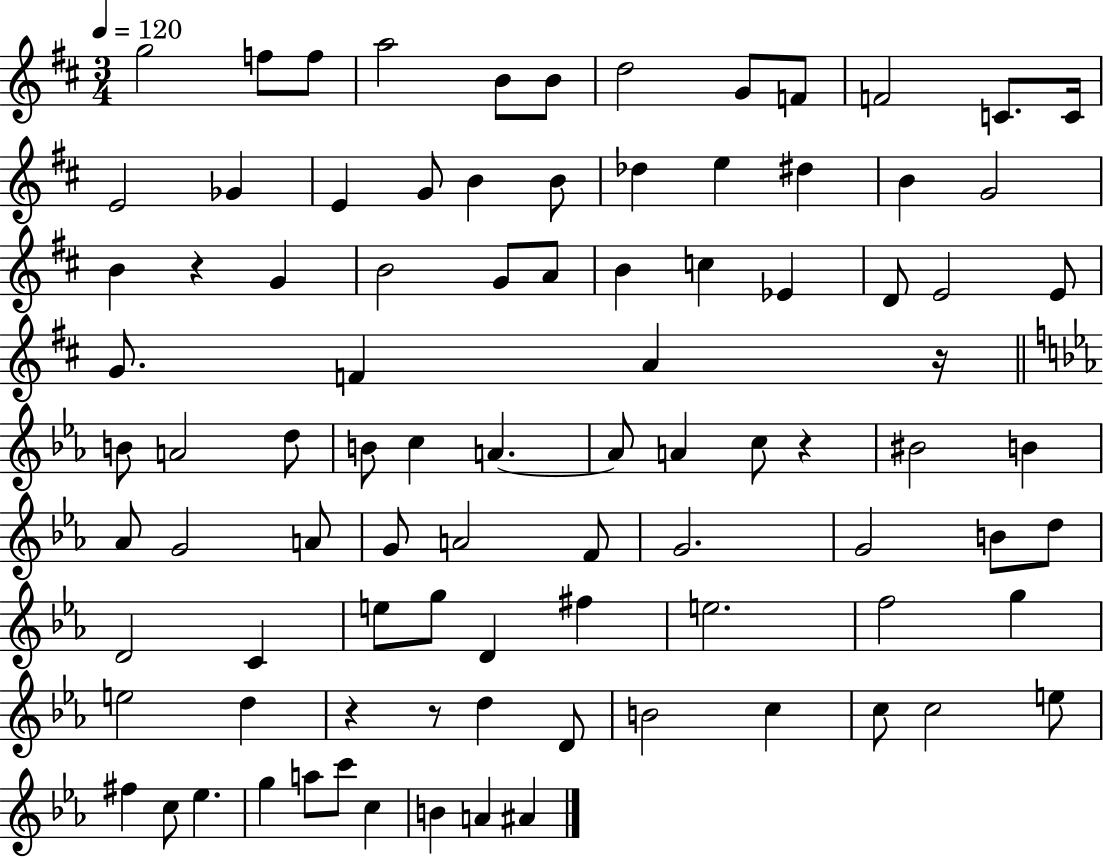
G5/h F5/e F5/e A5/h B4/e B4/e D5/h G4/e F4/e F4/h C4/e. C4/s E4/h Gb4/q E4/q G4/e B4/q B4/e Db5/q E5/q D#5/q B4/q G4/h B4/q R/q G4/q B4/h G4/e A4/e B4/q C5/q Eb4/q D4/e E4/h E4/e G4/e. F4/q A4/q R/s B4/e A4/h D5/e B4/e C5/q A4/q. A4/e A4/q C5/e R/q B#4/h B4/q Ab4/e G4/h A4/e G4/e A4/h F4/e G4/h. G4/h B4/e D5/e D4/h C4/q E5/e G5/e D4/q F#5/q E5/h. F5/h G5/q E5/h D5/q R/q R/e D5/q D4/e B4/h C5/q C5/e C5/h E5/e F#5/q C5/e Eb5/q. G5/q A5/e C6/e C5/q B4/q A4/q A#4/q